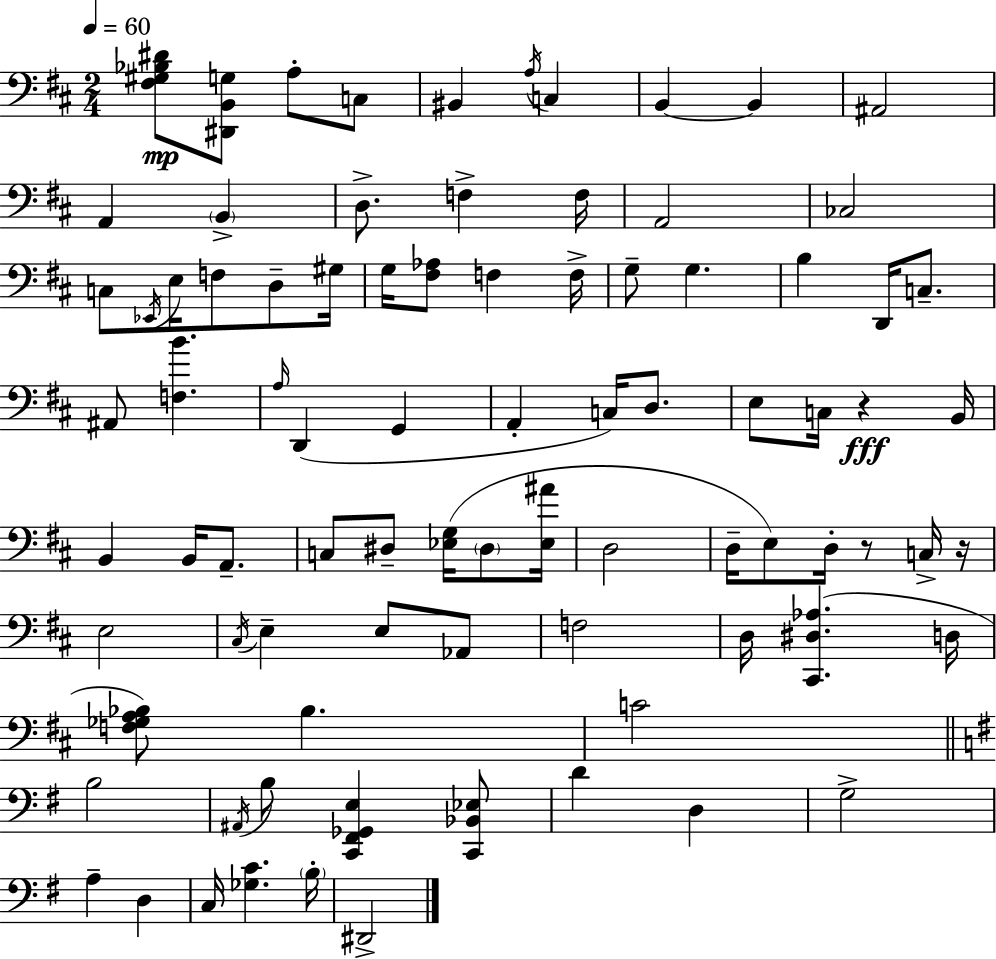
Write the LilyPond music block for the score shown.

{
  \clef bass
  \numericTimeSignature
  \time 2/4
  \key d \major
  \tempo 4 = 60
  <fis gis bes dis'>8\mp <dis, b, g>8 a8-. c8 | bis,4 \acciaccatura { a16 } c4 | b,4~ b,4 | ais,2 | \break a,4 \parenthesize b,4-> | d8.-> f4-> f16 | a,2 | ces2 | \break c8 \acciaccatura { ees,16 } e16 f8 d8-- gis16 | g16 <fis aes>8 f4 f16-> | g8-- g4. | b4 d,16 c8.-- | \break ais,8 <f b'>4. | \grace { a16 } d,4( g,4 | a,4-. c16) d8. | e8 c16 r4\fff b,16 | \break b,4 b,16 a,8.-- | c8 dis8-- <ees g>16( \parenthesize dis8 <ees ais'>16 | d2 | d16-- e8) d16-. r8 c16-> r16 | \break e2 | \acciaccatura { cis16 } e4-- e8 aes,8 | f2 | d16 <cis, dis aes>4.( d16 | \break <f ges a bes>8) bes4. | c'2 | \bar "||" \break \key e \minor b2 | \acciaccatura { ais,16 } b8 <c, fis, ges, e>4 <c, bes, ees>8 | d'4 d4 | g2-> | \break a4-- d4 | c16 <ges c'>4. \parenthesize b16-. | dis,2-> | \bar "|."
}